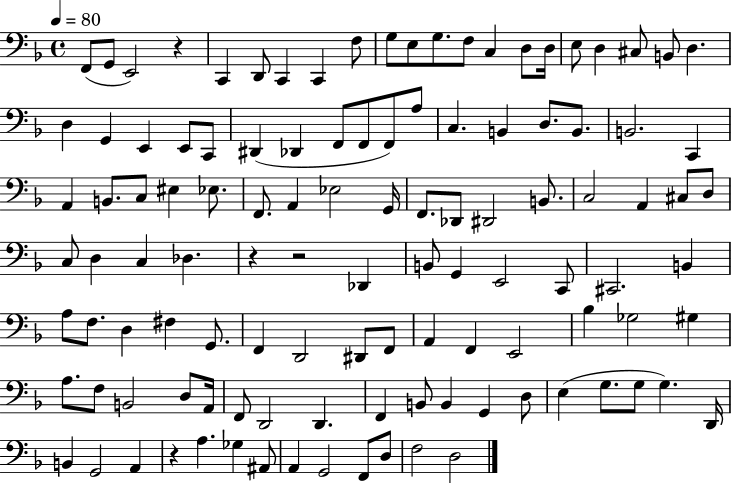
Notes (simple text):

F2/e G2/e E2/h R/q C2/q D2/e C2/q C2/q F3/e G3/e E3/e G3/e. F3/e C3/q D3/e D3/s E3/e D3/q C#3/e B2/e D3/q. D3/q G2/q E2/q E2/e C2/e D#2/q Db2/q F2/e F2/e F2/e A3/e C3/q. B2/q D3/e. B2/e. B2/h. C2/q A2/q B2/e. C3/e E#3/q Eb3/e. F2/e. A2/q Eb3/h G2/s F2/e. Db2/e D#2/h B2/e. C3/h A2/q C#3/e D3/e C3/e D3/q C3/q Db3/q. R/q R/h Db2/q B2/e G2/q E2/h C2/e C#2/h. B2/q A3/e F3/e. D3/q F#3/q G2/e. F2/q D2/h D#2/e F2/e A2/q F2/q E2/h Bb3/q Gb3/h G#3/q A3/e. F3/e B2/h D3/e A2/s F2/e D2/h D2/q. F2/q B2/e B2/q G2/q D3/e E3/q G3/e. G3/e G3/q. D2/s B2/q G2/h A2/q R/q A3/q. Gb3/q A#2/e A2/q G2/h F2/e D3/e F3/h D3/h